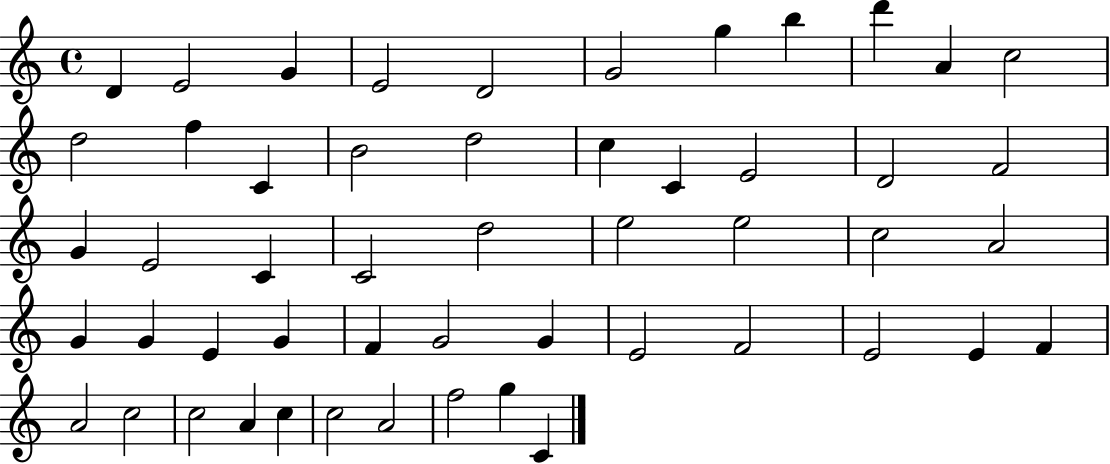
{
  \clef treble
  \time 4/4
  \defaultTimeSignature
  \key c \major
  d'4 e'2 g'4 | e'2 d'2 | g'2 g''4 b''4 | d'''4 a'4 c''2 | \break d''2 f''4 c'4 | b'2 d''2 | c''4 c'4 e'2 | d'2 f'2 | \break g'4 e'2 c'4 | c'2 d''2 | e''2 e''2 | c''2 a'2 | \break g'4 g'4 e'4 g'4 | f'4 g'2 g'4 | e'2 f'2 | e'2 e'4 f'4 | \break a'2 c''2 | c''2 a'4 c''4 | c''2 a'2 | f''2 g''4 c'4 | \break \bar "|."
}